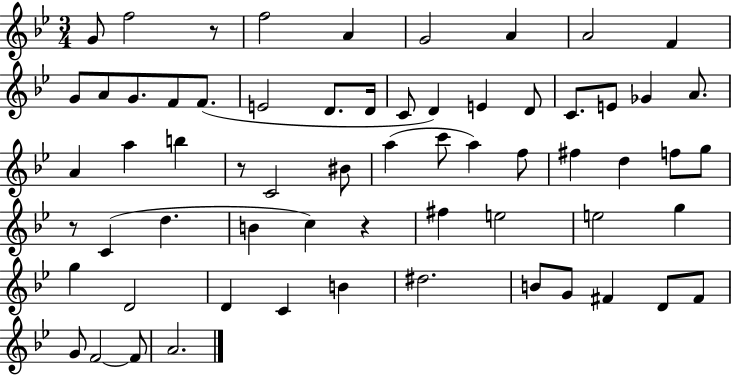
G4/e F5/h R/e F5/h A4/q G4/h A4/q A4/h F4/q G4/e A4/e G4/e. F4/e F4/e. E4/h D4/e. D4/s C4/e D4/q E4/q D4/e C4/e. E4/e Gb4/q A4/e. A4/q A5/q B5/q R/e C4/h B#4/e A5/q C6/e A5/q F5/e F#5/q D5/q F5/e G5/e R/e C4/q D5/q. B4/q C5/q R/q F#5/q E5/h E5/h G5/q G5/q D4/h D4/q C4/q B4/q D#5/h. B4/e G4/e F#4/q D4/e F#4/e G4/e F4/h F4/e A4/h.